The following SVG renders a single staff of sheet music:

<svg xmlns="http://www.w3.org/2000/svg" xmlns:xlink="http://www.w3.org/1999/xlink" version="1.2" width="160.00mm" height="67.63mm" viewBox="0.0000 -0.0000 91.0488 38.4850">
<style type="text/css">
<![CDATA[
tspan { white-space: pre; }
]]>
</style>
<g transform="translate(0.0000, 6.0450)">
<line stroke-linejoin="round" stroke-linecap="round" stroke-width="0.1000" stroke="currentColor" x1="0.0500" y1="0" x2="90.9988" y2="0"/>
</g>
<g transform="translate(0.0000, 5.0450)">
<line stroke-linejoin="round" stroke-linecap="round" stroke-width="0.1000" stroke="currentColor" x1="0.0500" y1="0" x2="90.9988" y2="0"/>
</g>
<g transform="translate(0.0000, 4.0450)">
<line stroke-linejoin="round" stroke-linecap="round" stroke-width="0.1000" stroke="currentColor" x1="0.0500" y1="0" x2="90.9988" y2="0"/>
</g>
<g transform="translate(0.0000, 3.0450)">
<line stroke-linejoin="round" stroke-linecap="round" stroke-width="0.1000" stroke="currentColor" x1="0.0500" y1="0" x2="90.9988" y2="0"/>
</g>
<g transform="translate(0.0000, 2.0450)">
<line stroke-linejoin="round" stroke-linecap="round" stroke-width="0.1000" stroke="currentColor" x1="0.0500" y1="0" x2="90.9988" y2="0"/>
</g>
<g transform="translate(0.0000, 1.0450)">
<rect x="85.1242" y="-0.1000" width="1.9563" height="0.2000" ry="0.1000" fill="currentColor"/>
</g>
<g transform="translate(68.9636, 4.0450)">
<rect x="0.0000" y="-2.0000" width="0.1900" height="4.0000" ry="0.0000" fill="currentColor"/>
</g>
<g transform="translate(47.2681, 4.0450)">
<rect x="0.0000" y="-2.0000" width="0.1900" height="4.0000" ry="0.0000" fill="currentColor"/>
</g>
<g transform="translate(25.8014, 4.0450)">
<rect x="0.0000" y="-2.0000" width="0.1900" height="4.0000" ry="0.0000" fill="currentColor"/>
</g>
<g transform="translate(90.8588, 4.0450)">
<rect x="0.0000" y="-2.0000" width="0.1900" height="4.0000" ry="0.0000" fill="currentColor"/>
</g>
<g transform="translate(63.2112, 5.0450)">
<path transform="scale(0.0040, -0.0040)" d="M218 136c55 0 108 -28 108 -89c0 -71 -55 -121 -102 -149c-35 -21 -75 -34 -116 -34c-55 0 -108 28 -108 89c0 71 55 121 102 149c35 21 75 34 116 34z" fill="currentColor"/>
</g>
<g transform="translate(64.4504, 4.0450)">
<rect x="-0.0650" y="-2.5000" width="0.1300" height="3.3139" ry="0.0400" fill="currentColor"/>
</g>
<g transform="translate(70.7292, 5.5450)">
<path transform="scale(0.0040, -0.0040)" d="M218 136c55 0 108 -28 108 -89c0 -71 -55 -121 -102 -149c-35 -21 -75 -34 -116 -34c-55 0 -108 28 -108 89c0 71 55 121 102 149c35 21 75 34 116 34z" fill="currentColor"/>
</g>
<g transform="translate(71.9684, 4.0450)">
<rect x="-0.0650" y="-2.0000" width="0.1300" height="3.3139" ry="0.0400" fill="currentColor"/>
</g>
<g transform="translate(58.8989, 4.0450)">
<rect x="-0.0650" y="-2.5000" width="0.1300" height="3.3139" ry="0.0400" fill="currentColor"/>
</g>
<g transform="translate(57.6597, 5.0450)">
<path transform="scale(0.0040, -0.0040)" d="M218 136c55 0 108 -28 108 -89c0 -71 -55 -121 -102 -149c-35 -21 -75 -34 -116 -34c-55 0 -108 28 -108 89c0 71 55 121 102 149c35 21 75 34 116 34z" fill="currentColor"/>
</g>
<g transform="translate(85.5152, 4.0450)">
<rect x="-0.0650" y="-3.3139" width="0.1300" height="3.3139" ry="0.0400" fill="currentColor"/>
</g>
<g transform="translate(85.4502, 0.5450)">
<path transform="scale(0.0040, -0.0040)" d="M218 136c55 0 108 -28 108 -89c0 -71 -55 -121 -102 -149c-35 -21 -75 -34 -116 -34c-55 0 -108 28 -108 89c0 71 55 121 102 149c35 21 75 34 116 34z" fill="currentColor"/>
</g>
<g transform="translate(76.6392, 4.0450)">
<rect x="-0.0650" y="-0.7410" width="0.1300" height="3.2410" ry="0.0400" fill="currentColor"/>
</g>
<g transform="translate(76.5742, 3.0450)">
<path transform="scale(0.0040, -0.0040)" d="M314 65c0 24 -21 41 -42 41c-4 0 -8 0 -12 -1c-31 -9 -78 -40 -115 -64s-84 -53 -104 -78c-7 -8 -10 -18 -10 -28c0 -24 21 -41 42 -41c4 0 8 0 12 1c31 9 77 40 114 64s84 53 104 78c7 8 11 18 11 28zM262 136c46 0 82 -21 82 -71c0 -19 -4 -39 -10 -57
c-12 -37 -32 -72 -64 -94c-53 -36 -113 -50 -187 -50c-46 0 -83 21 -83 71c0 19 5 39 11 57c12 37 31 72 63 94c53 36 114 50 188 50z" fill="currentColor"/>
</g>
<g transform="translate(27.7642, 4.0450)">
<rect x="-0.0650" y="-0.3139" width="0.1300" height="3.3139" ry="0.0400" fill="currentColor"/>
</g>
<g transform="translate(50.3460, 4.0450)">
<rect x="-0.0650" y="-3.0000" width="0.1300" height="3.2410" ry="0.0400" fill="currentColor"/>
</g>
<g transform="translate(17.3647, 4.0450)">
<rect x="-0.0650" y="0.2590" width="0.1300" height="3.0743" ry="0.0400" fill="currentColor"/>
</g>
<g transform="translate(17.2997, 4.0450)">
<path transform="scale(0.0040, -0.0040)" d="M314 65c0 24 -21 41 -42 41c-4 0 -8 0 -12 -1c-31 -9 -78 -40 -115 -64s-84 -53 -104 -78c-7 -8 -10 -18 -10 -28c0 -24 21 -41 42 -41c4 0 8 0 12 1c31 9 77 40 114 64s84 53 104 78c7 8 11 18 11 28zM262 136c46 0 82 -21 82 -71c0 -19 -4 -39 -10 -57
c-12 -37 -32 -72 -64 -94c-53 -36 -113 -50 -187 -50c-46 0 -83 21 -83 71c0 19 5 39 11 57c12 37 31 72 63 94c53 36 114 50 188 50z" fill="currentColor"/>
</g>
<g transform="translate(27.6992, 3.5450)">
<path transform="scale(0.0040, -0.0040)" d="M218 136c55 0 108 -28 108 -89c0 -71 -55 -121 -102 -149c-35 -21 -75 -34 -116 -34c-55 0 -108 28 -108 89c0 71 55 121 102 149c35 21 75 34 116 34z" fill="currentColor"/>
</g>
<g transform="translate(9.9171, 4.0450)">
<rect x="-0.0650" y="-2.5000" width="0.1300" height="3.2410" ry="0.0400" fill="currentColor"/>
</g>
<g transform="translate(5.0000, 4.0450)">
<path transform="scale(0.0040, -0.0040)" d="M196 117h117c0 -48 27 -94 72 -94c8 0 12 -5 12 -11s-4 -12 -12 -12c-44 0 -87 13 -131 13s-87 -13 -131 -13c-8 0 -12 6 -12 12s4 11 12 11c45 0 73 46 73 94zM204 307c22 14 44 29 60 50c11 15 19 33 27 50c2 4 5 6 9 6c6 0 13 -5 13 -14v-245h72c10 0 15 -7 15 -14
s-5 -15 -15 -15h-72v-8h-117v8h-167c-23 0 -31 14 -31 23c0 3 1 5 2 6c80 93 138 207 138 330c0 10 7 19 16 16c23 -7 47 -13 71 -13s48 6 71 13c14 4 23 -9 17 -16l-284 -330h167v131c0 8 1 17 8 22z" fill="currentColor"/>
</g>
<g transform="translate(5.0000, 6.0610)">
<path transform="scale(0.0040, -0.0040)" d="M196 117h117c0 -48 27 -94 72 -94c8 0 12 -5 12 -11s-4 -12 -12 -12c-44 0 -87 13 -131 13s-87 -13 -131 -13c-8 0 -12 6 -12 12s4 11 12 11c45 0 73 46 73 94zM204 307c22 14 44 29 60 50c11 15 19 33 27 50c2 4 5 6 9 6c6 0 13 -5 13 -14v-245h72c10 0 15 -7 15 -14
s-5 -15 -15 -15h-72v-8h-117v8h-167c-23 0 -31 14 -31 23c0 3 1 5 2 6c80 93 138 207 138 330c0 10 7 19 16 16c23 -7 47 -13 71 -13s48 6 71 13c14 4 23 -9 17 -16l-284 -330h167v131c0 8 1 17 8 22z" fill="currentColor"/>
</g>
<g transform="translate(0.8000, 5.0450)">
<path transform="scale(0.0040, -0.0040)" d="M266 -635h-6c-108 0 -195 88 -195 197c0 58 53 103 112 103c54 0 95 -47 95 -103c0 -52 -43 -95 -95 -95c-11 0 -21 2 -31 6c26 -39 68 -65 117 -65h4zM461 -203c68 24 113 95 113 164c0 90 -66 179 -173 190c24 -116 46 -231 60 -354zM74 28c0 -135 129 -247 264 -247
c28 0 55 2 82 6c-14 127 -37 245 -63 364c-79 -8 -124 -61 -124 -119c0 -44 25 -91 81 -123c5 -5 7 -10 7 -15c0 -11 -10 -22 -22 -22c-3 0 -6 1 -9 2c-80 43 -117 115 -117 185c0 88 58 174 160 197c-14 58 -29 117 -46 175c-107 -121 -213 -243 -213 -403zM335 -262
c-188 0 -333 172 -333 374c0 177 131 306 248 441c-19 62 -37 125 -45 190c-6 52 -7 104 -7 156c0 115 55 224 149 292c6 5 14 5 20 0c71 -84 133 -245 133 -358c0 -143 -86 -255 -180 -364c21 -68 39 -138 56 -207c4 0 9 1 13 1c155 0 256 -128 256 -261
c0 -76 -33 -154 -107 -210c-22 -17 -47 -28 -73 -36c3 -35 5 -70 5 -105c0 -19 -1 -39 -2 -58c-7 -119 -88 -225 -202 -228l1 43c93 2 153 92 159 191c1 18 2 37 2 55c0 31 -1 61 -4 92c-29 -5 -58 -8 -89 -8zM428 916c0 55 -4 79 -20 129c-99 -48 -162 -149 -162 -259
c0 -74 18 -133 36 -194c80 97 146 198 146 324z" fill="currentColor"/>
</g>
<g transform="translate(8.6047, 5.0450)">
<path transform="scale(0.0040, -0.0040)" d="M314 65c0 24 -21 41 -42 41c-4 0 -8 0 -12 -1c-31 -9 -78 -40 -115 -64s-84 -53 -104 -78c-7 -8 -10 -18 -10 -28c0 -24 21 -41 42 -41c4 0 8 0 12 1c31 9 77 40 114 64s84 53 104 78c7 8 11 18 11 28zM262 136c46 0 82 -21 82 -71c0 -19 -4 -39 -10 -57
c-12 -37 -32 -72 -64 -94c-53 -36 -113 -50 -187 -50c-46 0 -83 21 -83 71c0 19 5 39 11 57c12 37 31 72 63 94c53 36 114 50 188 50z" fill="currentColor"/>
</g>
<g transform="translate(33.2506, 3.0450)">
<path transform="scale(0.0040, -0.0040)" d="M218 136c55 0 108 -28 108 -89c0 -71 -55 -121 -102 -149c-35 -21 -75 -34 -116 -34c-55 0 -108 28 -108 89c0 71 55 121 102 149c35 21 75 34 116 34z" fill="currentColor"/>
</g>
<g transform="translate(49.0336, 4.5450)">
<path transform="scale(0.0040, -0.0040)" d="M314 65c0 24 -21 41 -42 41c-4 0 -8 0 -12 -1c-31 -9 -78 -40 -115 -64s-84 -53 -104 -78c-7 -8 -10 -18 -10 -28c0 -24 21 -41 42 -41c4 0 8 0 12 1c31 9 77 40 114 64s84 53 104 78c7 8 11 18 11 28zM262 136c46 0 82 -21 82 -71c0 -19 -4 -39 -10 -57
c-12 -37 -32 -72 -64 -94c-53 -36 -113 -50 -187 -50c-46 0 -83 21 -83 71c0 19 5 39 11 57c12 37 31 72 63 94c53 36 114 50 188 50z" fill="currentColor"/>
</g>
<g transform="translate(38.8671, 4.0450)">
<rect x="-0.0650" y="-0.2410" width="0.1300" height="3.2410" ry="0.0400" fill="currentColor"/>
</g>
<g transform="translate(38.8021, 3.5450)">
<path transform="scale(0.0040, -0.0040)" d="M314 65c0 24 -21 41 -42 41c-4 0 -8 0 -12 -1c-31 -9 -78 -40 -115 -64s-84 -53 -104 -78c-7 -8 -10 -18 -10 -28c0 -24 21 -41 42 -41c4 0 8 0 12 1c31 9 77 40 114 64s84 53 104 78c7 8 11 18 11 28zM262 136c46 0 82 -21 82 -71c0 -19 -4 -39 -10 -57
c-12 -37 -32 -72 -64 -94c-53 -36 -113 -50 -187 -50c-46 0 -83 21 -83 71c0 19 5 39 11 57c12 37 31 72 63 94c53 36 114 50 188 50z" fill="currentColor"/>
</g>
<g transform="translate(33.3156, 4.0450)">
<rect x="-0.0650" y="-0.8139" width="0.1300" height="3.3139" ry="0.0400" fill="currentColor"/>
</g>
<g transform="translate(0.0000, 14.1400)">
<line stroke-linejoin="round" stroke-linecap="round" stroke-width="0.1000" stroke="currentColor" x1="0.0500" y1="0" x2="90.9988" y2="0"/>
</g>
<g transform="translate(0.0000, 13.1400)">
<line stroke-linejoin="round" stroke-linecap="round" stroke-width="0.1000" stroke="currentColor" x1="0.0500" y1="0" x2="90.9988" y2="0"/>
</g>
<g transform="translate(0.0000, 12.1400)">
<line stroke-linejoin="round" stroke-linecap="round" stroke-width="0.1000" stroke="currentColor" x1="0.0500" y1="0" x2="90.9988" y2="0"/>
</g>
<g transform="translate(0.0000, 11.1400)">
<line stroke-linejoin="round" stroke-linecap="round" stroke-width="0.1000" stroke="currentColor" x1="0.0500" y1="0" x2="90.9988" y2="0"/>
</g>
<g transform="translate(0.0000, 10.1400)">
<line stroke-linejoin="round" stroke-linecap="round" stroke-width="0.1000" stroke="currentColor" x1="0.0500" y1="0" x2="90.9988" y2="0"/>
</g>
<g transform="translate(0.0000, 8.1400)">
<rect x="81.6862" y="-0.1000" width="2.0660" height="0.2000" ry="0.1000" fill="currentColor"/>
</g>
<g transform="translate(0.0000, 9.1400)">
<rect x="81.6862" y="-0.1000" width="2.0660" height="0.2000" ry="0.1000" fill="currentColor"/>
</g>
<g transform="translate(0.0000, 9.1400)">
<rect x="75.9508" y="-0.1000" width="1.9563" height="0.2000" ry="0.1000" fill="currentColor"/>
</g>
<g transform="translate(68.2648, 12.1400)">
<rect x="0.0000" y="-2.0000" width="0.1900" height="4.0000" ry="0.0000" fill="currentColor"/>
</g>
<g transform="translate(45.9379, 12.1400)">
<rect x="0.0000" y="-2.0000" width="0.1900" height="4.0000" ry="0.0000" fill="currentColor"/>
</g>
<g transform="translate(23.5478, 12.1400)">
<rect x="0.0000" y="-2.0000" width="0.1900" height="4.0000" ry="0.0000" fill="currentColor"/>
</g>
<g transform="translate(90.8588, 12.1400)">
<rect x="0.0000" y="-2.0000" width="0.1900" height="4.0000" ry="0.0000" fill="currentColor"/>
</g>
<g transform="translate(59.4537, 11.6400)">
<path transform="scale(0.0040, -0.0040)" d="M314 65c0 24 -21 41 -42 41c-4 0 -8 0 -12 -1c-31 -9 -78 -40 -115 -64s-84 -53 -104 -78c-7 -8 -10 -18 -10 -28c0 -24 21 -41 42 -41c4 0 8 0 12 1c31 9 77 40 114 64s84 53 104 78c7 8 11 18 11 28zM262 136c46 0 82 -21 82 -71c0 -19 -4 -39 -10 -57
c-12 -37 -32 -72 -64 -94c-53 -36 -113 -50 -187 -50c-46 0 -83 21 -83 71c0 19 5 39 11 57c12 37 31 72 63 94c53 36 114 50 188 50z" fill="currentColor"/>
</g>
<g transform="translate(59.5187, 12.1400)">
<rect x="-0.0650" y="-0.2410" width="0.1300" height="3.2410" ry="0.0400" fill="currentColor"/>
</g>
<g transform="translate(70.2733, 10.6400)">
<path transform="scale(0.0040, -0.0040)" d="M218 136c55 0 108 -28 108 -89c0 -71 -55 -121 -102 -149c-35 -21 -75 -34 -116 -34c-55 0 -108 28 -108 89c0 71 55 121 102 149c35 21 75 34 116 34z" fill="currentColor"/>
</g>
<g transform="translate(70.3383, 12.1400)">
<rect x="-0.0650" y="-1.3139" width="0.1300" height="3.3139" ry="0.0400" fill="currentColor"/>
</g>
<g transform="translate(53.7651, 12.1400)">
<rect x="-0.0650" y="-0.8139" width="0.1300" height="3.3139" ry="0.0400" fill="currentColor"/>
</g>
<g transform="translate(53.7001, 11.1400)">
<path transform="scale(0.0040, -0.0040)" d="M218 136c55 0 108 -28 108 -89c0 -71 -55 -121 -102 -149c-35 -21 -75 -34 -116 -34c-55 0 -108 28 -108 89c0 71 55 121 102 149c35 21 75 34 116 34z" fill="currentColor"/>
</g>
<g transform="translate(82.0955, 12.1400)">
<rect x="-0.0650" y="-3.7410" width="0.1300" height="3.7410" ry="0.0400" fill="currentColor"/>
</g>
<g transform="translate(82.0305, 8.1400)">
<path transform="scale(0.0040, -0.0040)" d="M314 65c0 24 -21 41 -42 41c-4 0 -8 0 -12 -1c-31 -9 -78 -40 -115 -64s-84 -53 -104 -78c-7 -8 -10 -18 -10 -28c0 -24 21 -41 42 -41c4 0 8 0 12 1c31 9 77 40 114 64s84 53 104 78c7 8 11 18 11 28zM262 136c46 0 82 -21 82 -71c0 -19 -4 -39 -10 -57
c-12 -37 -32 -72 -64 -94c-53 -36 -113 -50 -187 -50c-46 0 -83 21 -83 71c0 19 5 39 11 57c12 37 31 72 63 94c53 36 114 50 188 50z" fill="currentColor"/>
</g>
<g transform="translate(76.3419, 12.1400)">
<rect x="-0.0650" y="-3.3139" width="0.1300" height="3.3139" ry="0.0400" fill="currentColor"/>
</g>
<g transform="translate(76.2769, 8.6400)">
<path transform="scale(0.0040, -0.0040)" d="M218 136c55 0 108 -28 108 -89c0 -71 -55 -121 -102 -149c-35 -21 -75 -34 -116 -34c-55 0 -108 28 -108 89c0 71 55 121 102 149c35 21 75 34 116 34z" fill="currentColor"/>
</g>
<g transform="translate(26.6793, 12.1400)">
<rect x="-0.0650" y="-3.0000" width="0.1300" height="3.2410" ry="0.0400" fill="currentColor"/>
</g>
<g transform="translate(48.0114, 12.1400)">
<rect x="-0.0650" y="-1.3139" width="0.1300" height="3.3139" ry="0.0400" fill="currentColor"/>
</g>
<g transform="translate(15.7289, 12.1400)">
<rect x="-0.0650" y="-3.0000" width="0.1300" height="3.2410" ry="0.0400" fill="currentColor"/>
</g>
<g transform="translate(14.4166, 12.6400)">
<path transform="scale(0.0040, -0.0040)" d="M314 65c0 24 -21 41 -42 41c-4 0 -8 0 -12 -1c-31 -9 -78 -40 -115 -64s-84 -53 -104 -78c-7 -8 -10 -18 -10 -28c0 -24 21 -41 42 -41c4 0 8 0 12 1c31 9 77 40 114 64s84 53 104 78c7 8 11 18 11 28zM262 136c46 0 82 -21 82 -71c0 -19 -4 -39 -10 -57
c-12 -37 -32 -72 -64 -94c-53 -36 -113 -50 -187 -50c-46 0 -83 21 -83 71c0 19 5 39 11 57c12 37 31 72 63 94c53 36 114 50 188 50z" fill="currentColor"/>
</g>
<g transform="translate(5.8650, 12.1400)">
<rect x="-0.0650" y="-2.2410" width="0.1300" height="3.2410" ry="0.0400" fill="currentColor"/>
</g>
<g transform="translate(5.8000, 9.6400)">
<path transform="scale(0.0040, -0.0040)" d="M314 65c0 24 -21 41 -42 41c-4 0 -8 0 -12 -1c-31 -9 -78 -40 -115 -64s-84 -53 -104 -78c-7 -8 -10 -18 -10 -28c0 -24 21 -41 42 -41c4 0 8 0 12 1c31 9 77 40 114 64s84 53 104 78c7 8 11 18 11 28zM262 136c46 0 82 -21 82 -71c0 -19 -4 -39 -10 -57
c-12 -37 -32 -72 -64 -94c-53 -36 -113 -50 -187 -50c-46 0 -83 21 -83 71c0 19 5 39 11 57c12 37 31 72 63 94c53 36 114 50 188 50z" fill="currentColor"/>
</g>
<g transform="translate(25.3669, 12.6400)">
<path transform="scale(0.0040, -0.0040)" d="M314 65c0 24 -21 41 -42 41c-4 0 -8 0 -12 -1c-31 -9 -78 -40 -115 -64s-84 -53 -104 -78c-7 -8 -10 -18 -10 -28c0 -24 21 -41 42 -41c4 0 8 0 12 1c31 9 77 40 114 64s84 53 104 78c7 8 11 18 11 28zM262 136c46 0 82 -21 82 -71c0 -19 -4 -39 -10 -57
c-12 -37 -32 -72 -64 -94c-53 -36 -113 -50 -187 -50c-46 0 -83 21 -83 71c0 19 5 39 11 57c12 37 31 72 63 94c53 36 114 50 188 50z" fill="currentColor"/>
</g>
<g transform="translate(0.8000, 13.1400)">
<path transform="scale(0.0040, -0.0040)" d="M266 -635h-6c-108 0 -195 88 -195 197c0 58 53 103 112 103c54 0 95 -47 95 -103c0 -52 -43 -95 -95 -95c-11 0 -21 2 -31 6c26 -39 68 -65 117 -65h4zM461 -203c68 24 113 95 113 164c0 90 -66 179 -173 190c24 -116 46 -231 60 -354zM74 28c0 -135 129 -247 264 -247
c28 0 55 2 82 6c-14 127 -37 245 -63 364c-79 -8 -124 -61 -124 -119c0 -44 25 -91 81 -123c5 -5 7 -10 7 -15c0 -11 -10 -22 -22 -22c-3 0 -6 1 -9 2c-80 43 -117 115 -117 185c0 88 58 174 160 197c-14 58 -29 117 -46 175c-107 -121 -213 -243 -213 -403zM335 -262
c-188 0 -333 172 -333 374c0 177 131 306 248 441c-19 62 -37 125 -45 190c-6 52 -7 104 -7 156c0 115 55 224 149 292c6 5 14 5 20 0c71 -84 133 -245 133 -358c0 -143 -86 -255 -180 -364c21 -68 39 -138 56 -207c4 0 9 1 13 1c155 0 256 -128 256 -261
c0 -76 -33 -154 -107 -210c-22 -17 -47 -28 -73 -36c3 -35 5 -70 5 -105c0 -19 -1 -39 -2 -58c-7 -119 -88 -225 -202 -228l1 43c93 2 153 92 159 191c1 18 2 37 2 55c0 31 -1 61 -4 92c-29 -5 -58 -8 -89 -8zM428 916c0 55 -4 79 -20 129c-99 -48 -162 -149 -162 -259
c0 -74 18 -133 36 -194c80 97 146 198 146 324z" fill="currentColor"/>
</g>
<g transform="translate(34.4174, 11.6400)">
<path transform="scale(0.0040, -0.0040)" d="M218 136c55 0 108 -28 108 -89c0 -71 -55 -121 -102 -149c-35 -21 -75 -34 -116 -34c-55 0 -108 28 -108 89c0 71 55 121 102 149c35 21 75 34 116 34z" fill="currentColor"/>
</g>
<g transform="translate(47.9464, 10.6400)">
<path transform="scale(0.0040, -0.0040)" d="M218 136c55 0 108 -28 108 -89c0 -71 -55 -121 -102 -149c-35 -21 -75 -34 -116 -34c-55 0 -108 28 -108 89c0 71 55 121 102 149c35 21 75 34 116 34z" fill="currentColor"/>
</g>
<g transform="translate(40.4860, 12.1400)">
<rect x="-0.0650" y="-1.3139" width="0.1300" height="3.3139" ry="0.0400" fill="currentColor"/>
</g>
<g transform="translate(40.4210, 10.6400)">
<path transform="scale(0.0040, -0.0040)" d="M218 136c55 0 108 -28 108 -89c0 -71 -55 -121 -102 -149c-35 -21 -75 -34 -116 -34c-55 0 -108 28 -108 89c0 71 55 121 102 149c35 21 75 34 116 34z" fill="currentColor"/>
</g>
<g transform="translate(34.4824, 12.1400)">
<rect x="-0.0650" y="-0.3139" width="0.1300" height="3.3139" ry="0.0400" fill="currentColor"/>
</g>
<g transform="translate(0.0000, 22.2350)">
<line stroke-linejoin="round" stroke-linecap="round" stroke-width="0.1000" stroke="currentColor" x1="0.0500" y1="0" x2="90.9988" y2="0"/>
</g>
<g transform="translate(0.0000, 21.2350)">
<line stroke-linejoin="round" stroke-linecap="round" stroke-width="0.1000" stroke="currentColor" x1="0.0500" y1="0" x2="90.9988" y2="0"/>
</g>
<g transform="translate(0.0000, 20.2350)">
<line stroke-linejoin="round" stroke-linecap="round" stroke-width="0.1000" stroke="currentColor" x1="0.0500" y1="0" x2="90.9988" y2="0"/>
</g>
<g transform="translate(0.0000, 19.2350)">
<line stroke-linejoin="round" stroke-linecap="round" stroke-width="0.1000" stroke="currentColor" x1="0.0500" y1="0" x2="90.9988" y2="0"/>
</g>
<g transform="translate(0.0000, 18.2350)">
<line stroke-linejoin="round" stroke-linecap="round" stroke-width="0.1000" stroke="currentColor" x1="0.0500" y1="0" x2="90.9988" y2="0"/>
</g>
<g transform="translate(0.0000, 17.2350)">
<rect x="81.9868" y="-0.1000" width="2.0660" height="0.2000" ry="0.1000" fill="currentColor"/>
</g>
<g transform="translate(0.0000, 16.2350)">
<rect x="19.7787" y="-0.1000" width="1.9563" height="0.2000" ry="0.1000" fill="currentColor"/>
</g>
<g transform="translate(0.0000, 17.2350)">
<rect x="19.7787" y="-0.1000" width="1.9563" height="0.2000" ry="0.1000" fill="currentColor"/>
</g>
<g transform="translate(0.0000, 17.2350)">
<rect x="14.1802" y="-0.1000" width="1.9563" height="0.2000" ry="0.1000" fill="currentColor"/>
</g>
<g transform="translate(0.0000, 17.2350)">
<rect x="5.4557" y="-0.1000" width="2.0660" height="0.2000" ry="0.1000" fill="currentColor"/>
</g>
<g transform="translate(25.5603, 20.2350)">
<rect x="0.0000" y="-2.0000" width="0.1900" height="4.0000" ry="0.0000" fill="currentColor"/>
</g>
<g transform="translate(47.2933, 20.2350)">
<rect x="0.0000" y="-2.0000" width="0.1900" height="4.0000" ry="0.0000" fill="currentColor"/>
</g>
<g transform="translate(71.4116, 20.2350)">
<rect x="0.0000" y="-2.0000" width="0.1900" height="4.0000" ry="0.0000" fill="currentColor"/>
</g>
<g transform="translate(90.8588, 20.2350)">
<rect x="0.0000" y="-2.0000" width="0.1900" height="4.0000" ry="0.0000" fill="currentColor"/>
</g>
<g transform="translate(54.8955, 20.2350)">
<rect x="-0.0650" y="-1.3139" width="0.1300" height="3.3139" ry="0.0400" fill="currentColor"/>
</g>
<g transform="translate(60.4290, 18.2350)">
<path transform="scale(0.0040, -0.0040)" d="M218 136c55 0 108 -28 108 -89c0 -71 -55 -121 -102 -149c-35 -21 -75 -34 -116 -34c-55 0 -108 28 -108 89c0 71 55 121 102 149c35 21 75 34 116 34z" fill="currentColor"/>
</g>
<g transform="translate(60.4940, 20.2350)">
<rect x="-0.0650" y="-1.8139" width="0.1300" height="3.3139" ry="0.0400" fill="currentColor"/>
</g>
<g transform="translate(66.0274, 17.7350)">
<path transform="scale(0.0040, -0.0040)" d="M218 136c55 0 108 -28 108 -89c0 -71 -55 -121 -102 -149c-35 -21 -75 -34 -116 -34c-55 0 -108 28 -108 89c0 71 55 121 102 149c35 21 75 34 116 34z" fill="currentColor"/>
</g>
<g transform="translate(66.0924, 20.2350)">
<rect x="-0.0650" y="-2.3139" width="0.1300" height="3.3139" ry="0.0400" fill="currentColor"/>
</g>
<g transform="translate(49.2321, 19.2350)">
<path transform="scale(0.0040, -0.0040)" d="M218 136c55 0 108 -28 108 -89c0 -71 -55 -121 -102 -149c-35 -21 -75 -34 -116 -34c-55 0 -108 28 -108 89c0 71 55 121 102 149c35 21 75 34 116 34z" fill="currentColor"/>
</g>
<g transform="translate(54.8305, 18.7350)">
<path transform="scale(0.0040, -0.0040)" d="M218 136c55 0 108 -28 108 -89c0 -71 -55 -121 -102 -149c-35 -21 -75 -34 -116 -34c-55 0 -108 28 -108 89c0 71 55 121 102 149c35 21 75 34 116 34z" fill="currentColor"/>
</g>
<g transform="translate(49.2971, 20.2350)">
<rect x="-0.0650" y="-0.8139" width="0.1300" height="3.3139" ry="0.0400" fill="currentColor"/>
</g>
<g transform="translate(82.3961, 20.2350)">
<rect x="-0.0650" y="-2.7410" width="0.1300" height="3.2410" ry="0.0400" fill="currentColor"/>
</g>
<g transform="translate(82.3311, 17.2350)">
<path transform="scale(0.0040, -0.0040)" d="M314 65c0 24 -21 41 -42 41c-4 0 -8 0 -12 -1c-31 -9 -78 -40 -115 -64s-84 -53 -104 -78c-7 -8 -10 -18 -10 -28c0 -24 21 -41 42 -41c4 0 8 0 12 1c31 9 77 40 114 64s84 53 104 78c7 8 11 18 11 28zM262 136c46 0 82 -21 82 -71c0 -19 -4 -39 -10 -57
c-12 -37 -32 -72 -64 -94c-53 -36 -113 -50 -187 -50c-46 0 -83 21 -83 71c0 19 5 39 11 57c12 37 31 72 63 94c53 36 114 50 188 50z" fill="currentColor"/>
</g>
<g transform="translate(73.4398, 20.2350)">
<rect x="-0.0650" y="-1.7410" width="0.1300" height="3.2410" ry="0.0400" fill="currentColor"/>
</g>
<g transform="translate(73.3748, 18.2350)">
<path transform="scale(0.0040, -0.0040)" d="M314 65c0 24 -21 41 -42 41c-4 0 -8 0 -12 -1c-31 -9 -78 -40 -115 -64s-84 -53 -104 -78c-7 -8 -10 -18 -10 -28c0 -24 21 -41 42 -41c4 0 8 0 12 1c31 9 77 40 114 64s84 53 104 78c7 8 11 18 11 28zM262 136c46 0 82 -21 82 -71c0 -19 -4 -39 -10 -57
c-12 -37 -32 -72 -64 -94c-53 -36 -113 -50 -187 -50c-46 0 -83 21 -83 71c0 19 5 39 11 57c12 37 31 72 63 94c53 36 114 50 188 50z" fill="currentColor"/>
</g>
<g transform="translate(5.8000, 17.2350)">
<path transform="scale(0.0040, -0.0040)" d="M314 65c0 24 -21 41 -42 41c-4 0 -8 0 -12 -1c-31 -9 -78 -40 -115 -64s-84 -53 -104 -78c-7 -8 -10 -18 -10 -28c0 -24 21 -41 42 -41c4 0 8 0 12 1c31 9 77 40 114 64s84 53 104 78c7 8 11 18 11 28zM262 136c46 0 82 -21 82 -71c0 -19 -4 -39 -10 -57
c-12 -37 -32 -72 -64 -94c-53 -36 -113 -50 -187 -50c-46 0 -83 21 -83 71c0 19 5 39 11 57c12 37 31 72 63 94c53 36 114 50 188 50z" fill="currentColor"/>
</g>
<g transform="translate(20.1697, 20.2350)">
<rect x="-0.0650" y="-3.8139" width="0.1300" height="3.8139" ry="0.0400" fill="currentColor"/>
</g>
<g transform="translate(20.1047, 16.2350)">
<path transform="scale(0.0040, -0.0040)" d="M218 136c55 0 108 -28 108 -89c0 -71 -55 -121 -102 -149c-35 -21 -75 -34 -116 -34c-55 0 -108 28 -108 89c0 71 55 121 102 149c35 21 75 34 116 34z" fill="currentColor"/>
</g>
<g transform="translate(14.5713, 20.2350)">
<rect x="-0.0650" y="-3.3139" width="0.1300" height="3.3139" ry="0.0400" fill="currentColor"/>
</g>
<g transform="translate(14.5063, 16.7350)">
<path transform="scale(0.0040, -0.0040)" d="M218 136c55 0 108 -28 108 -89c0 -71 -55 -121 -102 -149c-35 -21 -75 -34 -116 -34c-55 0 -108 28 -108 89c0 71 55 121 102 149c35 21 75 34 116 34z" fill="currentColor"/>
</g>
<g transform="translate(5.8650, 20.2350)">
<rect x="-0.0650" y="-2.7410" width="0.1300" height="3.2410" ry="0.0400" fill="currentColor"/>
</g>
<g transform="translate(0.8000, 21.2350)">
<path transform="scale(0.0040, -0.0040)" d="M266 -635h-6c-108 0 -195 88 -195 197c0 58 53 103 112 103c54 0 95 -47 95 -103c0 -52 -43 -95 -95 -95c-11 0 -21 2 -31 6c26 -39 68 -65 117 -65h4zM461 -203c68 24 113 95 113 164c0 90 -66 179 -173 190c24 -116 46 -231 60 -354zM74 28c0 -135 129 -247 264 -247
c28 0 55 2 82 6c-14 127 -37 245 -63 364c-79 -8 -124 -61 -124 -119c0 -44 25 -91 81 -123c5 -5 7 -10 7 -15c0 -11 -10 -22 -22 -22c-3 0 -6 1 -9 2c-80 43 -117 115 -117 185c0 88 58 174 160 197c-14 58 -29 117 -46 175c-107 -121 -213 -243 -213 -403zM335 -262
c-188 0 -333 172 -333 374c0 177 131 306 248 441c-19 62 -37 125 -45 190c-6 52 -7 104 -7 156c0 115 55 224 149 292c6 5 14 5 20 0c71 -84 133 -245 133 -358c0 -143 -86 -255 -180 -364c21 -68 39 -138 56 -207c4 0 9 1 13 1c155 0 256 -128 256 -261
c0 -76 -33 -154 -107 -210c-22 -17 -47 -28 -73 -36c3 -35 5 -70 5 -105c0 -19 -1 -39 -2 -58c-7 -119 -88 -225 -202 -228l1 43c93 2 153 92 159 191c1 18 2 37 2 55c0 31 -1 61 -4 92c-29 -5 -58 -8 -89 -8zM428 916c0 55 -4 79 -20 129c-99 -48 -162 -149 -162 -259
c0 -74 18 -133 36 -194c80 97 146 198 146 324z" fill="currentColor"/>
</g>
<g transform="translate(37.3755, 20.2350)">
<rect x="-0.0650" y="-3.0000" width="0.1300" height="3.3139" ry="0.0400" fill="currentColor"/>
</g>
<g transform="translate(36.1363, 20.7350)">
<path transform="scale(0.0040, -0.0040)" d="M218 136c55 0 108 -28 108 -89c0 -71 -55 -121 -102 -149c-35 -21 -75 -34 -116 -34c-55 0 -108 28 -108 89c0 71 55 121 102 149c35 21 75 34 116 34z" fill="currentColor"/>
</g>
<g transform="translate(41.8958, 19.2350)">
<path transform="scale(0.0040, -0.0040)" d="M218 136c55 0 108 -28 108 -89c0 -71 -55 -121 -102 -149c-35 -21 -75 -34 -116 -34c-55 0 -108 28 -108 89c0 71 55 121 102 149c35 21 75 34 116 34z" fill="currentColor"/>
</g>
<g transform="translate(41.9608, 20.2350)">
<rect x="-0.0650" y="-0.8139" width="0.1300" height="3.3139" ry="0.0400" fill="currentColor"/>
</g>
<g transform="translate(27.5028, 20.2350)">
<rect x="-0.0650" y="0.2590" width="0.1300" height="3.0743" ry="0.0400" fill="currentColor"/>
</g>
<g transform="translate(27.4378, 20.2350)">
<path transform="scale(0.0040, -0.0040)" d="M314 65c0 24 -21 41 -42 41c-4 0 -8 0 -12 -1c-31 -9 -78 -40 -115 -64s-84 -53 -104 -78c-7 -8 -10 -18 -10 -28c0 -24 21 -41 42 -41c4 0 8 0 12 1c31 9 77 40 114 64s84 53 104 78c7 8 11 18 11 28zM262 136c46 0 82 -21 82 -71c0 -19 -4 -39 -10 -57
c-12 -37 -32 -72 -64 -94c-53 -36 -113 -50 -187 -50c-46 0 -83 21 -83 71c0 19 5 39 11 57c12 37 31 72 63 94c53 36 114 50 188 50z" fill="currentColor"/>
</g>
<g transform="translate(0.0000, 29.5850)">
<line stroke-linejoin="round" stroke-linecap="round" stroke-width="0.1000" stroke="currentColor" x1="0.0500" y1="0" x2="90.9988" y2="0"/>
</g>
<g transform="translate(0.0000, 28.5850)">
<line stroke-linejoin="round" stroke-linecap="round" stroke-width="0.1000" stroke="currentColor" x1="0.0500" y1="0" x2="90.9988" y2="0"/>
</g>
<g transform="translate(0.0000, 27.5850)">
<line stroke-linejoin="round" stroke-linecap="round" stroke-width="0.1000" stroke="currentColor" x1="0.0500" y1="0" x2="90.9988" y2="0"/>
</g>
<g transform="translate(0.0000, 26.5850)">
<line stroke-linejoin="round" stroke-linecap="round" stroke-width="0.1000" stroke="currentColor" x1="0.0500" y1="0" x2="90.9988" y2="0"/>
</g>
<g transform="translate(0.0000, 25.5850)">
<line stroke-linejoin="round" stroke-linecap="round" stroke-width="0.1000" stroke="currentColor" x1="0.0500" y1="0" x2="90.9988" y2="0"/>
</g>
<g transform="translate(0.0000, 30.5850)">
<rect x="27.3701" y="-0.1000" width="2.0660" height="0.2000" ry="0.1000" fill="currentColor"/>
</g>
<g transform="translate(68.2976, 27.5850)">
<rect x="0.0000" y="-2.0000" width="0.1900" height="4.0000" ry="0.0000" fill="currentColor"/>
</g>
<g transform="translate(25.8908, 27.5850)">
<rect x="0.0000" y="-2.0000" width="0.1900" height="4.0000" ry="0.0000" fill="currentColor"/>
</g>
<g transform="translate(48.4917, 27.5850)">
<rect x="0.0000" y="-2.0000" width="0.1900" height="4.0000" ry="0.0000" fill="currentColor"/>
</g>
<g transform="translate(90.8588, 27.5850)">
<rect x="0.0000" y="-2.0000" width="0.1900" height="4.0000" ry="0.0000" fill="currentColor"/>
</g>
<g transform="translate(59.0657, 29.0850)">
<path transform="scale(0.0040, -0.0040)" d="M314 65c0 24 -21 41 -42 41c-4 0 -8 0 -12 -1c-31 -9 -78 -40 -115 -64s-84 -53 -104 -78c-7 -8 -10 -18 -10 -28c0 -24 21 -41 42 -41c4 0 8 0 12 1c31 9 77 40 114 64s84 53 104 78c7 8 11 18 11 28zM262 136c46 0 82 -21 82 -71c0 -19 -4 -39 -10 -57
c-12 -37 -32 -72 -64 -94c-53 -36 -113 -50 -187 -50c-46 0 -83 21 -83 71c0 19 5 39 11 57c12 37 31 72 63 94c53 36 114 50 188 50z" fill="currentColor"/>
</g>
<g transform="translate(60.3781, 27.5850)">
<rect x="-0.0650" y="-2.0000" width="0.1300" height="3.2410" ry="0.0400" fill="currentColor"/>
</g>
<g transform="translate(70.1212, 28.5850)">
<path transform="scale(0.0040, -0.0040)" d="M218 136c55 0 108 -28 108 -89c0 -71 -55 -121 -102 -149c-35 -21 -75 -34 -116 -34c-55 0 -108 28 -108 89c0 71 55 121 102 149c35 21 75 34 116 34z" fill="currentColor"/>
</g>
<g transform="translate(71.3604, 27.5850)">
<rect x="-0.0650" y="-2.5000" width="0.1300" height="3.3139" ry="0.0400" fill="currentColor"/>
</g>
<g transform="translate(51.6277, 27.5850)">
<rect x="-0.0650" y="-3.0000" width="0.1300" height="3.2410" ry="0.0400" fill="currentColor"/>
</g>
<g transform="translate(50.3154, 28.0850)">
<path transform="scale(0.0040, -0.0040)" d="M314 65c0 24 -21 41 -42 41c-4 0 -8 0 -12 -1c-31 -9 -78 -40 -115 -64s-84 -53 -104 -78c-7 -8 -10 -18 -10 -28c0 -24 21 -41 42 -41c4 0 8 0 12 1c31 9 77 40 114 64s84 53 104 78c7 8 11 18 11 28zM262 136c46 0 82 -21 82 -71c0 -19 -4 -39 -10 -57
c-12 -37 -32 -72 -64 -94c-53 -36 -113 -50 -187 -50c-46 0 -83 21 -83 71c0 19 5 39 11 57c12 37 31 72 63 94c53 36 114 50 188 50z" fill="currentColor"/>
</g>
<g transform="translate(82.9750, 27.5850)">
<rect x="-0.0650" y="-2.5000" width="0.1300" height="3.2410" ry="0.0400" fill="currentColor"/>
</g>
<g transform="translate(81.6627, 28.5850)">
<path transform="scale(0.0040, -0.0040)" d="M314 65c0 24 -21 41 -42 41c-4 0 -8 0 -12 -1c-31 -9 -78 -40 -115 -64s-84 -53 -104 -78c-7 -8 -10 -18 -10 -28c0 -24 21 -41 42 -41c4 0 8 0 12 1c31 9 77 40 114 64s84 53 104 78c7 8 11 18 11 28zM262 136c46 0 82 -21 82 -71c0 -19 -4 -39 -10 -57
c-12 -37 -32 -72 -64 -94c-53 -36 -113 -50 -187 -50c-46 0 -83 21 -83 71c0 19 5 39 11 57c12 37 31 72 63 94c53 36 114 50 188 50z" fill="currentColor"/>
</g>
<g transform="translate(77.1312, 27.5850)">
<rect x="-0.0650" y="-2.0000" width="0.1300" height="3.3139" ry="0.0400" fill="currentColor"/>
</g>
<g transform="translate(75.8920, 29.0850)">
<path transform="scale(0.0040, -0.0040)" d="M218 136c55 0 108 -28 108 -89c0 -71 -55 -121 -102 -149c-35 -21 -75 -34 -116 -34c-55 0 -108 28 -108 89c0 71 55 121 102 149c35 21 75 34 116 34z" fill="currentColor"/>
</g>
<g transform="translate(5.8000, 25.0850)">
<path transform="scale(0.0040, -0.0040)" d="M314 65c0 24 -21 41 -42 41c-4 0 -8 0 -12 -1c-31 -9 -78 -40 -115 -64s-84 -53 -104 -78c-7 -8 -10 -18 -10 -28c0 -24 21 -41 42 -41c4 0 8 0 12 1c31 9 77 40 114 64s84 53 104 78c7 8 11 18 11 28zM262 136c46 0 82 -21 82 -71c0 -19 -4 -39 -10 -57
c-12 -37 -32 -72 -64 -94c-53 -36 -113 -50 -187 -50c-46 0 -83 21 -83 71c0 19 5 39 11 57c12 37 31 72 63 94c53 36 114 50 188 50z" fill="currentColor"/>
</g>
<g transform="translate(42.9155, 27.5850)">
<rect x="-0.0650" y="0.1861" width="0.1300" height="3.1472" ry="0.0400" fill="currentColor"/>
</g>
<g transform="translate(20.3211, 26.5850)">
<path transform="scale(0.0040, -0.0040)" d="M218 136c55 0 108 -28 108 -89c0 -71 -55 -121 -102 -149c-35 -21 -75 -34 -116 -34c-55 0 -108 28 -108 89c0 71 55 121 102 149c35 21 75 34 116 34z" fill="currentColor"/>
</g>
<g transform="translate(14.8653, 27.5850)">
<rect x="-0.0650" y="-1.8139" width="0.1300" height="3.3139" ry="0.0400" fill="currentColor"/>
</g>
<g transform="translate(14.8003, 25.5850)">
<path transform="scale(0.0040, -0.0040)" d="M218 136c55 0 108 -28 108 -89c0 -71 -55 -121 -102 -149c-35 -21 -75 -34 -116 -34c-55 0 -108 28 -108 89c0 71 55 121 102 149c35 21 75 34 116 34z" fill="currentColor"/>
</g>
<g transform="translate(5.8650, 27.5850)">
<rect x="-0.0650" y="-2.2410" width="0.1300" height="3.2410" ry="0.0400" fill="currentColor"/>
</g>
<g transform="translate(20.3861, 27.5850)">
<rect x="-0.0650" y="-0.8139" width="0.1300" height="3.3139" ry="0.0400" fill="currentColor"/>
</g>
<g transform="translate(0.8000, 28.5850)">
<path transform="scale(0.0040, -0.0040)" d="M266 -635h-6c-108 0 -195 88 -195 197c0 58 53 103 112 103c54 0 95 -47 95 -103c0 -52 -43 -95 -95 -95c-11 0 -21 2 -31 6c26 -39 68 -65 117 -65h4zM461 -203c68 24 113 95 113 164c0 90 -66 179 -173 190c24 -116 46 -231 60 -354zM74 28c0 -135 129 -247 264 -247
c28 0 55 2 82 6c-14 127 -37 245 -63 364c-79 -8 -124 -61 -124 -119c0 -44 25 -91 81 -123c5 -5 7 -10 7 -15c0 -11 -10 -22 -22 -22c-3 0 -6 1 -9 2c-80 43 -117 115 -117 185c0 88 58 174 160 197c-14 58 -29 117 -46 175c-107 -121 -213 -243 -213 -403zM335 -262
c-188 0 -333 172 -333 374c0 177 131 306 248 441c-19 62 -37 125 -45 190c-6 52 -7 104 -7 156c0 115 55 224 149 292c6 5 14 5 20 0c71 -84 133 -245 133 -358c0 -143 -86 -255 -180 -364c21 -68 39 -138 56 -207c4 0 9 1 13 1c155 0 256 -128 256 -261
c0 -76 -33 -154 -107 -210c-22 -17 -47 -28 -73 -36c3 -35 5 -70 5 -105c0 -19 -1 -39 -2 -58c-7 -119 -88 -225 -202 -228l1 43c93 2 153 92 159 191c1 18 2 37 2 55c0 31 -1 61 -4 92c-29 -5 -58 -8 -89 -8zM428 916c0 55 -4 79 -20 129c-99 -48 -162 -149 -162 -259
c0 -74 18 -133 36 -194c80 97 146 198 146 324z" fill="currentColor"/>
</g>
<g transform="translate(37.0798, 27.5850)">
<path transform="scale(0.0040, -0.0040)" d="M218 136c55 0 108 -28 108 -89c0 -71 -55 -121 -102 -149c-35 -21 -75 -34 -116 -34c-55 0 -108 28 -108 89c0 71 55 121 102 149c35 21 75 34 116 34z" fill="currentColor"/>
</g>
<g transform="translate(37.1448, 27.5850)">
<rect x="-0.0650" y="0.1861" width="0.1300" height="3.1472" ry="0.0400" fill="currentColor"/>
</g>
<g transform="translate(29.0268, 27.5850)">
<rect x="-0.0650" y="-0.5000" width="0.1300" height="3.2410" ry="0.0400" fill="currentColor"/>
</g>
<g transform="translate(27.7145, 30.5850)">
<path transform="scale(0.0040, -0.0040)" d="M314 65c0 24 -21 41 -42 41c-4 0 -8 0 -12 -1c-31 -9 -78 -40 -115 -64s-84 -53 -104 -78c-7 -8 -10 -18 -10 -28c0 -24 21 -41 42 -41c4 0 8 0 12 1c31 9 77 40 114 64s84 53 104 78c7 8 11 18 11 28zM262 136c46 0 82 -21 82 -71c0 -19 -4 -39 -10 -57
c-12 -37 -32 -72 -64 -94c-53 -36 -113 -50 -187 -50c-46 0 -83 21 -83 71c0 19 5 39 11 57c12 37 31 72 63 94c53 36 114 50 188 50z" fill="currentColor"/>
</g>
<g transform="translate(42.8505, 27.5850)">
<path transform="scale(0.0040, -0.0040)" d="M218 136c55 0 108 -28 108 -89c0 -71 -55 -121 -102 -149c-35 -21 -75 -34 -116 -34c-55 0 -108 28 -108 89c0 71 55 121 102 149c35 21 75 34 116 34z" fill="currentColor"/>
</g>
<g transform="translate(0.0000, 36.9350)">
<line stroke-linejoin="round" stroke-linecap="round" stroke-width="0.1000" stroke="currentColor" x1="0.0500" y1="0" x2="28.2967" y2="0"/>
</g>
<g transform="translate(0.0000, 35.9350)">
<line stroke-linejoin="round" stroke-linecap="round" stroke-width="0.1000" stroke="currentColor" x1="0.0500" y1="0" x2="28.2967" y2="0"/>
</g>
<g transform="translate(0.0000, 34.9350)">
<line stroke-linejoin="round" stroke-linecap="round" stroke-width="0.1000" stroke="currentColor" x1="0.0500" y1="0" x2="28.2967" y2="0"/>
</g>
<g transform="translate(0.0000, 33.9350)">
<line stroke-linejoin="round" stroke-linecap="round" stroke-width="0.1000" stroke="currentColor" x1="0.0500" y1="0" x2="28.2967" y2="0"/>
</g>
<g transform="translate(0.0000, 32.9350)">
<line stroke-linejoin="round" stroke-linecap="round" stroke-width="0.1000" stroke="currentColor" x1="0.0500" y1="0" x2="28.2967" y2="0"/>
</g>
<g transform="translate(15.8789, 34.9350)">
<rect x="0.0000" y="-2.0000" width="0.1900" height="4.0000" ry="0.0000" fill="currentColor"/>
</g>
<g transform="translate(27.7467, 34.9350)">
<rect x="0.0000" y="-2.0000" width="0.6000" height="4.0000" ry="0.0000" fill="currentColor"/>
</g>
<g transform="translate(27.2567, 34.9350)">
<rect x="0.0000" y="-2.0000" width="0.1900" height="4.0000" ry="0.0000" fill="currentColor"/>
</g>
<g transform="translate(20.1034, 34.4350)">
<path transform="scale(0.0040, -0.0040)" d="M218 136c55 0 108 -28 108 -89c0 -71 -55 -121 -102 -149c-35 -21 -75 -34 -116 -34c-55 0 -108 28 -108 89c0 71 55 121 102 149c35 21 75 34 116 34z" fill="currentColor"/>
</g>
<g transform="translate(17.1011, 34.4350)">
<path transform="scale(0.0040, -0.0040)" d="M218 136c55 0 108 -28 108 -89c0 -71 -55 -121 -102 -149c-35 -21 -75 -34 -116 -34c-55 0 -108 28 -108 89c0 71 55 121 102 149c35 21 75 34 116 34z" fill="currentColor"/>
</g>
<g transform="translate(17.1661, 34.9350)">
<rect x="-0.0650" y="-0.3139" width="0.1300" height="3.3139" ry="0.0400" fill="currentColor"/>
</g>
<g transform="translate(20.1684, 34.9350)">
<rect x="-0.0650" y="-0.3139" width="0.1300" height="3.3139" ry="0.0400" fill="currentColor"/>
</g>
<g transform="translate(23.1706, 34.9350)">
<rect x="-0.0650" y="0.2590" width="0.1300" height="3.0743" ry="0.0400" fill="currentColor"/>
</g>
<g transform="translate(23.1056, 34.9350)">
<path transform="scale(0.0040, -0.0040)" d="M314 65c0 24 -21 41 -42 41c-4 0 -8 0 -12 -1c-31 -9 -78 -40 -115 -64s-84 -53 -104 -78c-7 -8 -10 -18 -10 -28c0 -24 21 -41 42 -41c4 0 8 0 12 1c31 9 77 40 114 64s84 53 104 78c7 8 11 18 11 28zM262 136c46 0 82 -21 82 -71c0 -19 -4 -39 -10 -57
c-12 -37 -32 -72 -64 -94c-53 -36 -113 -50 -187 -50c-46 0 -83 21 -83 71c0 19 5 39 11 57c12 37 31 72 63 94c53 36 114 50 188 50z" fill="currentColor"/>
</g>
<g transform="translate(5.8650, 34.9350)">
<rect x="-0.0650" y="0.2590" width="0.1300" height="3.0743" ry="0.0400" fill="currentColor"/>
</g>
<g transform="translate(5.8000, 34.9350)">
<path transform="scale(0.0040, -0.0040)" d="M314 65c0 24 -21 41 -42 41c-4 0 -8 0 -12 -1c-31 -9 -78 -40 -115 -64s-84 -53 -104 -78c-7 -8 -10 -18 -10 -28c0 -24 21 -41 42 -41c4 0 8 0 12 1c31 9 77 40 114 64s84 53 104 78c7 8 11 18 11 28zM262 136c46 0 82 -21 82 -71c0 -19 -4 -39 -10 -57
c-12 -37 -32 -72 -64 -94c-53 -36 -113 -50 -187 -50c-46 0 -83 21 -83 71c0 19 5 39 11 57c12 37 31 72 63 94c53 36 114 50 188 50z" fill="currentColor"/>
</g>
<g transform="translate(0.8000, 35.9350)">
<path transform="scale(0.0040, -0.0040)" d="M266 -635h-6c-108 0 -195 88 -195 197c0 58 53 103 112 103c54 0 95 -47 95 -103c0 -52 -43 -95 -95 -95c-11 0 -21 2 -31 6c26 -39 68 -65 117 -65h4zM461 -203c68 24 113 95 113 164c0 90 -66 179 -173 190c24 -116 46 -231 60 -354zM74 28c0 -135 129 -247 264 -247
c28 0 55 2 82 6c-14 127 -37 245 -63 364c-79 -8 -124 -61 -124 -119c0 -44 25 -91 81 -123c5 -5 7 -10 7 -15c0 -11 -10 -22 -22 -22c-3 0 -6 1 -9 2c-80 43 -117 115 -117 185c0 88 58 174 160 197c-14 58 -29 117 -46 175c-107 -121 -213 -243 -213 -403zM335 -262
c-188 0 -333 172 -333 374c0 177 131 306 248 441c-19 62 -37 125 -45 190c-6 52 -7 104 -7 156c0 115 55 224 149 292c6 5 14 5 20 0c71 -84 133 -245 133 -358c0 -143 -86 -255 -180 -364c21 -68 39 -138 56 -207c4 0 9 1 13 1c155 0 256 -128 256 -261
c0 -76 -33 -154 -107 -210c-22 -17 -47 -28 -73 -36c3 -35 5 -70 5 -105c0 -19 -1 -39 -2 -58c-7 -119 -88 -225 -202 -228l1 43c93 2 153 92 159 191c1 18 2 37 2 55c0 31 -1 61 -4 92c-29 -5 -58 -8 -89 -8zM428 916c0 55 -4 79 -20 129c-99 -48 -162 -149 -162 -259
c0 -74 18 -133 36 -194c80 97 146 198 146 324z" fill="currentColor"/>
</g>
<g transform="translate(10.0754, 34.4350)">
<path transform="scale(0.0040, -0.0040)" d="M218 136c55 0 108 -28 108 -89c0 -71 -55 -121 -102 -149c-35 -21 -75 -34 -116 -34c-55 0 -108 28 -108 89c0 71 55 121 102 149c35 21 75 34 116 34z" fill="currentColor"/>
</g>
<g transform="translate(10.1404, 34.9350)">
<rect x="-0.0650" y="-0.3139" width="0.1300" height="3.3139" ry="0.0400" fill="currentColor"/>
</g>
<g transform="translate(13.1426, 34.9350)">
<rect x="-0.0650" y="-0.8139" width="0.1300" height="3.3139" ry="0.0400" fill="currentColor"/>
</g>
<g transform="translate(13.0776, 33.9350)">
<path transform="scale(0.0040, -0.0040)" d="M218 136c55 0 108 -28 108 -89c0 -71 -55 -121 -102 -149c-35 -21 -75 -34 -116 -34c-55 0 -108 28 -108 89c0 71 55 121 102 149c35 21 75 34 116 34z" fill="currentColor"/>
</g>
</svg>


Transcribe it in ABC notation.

X:1
T:
M:4/4
L:1/8
K:C
G4 B4 | c2 d2 c4 | A4 G2 G2 | F2 d4 b2 |
g4 A4 | A4 c2 e2 | e2 d2 c4 | e2 b2 c'4 |
a4 b2 c'2 | B4 A2 d2 | d2 e2 f2 g2 | f4 a4 |
g4 f2 d2 | C4 B2 B2 | A4 F4 | G2 F2 G4 |
B4 c2 d2 | c2 c2 B4 |]